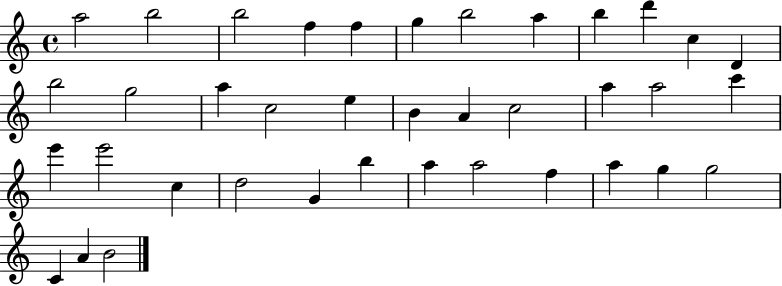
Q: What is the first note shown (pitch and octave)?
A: A5